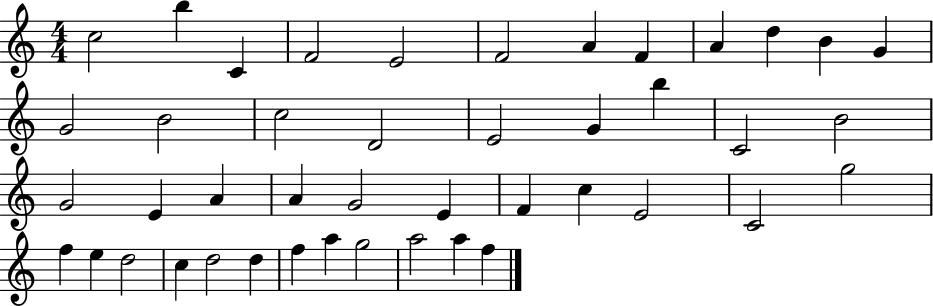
X:1
T:
M:4/4
L:1/8
K:C
c4 b2 C2 | F4 E4 | F4 A2 F2 | A2 d2 B2 G2 |
G4 B4 | c4 D4 | E4 G2 b2 | C4 B4 |
G4 E2 A2 | A2 G4 E2 | F2 c2 E4 | C4 g4 |
f2 e2 d4 | c2 d4 d2 | f2 a2 g4 | a4 a2 f2 |]